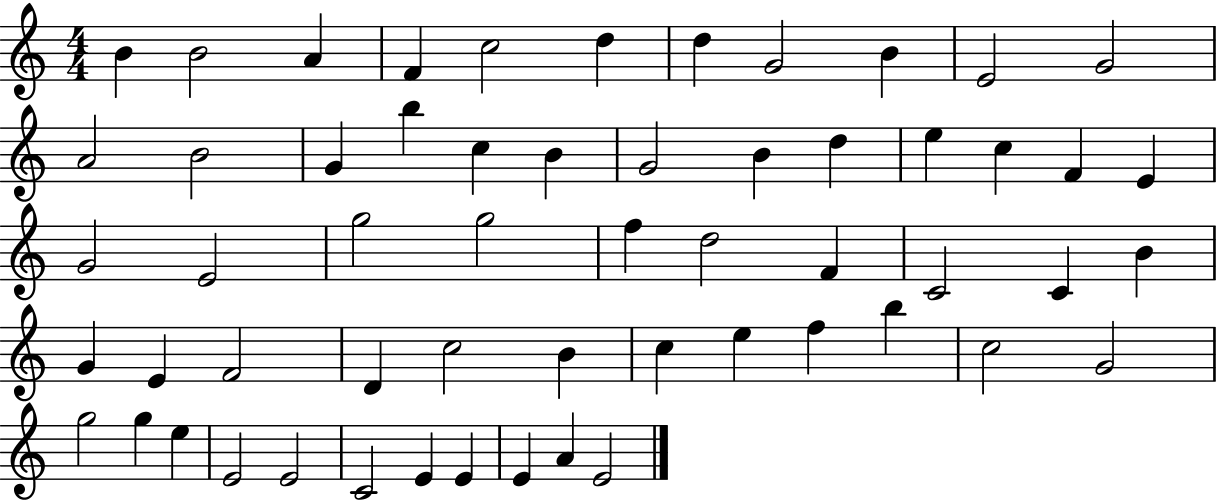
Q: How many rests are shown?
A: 0